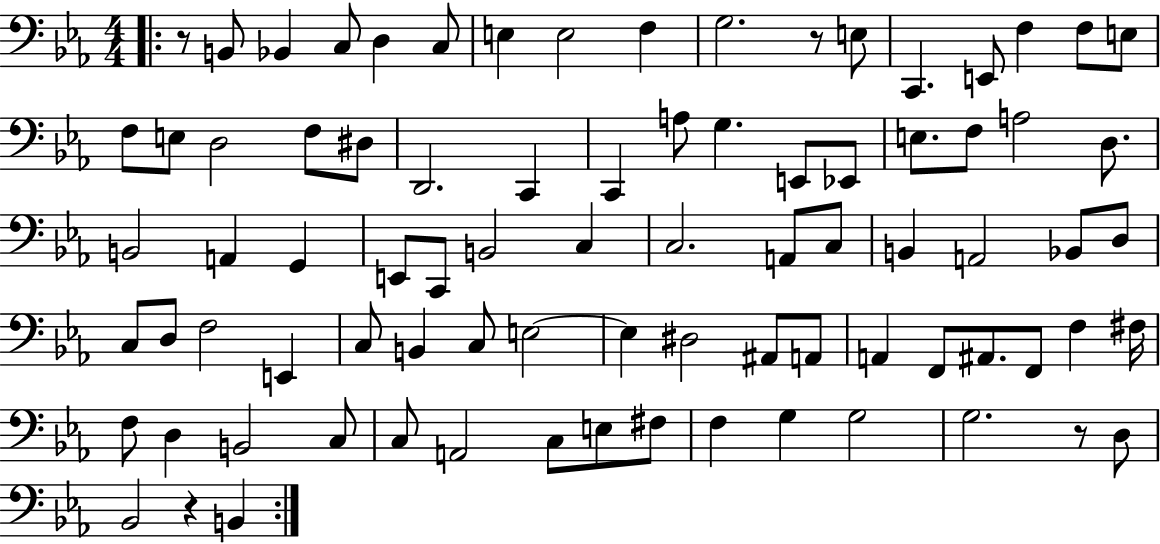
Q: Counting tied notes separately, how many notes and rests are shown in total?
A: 83